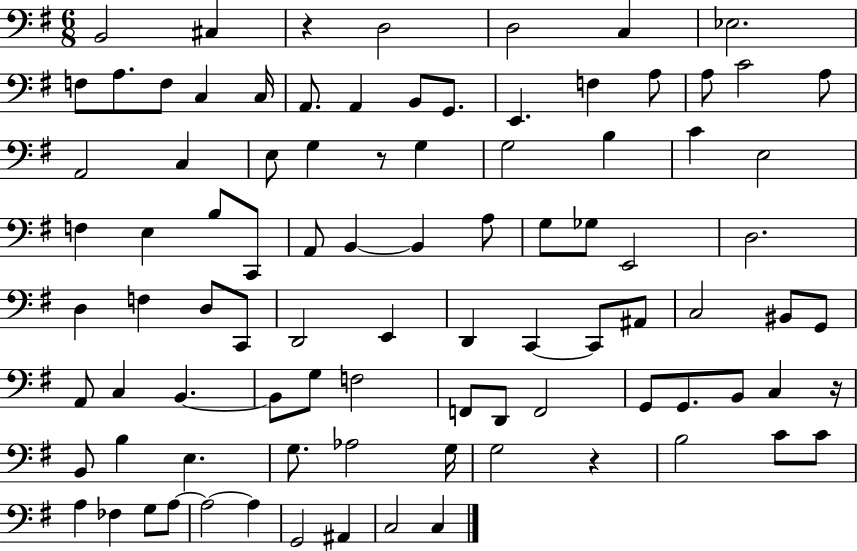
{
  \clef bass
  \numericTimeSignature
  \time 6/8
  \key g \major
  b,2 cis4 | r4 d2 | d2 c4 | ees2. | \break f8 a8. f8 c4 c16 | a,8. a,4 b,8 g,8. | e,4. f4 a8 | a8 c'2 a8 | \break a,2 c4 | e8 g4 r8 g4 | g2 b4 | c'4 e2 | \break f4 e4 b8 c,8 | a,8 b,4~ b,4 a8 | g8 ges8 e,2 | d2. | \break d4 f4 d8 c,8 | d,2 e,4 | d,4 c,4~ c,8 ais,8 | c2 bis,8 g,8 | \break a,8 c4 b,4.~ | b,8 g8 f2 | f,8 d,8 f,2 | g,8 g,8. b,8 c4 r16 | \break b,8 b4 e4. | g8. aes2 g16 | g2 r4 | b2 c'8 c'8 | \break a4 fes4 g8 a8~ | a2~ a4 | g,2 ais,4 | c2 c4 | \break \bar "|."
}